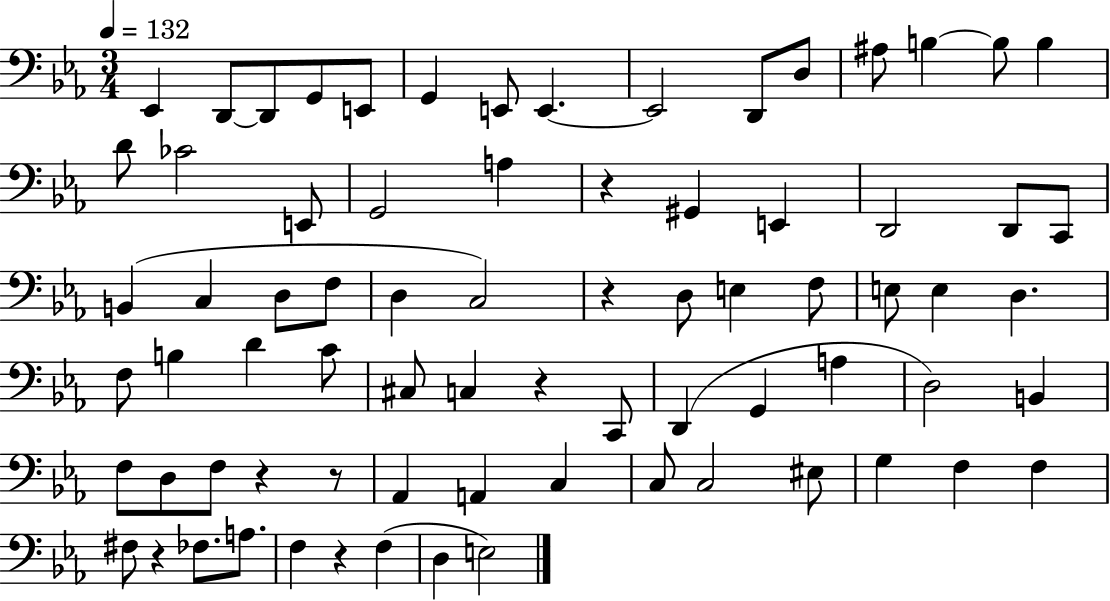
Eb2/q D2/e D2/e G2/e E2/e G2/q E2/e E2/q. E2/h D2/e D3/e A#3/e B3/q B3/e B3/q D4/e Cb4/h E2/e G2/h A3/q R/q G#2/q E2/q D2/h D2/e C2/e B2/q C3/q D3/e F3/e D3/q C3/h R/q D3/e E3/q F3/e E3/e E3/q D3/q. F3/e B3/q D4/q C4/e C#3/e C3/q R/q C2/e D2/q G2/q A3/q D3/h B2/q F3/e D3/e F3/e R/q R/e Ab2/q A2/q C3/q C3/e C3/h E#3/e G3/q F3/q F3/q F#3/e R/q Fb3/e. A3/e. F3/q R/q F3/q D3/q E3/h